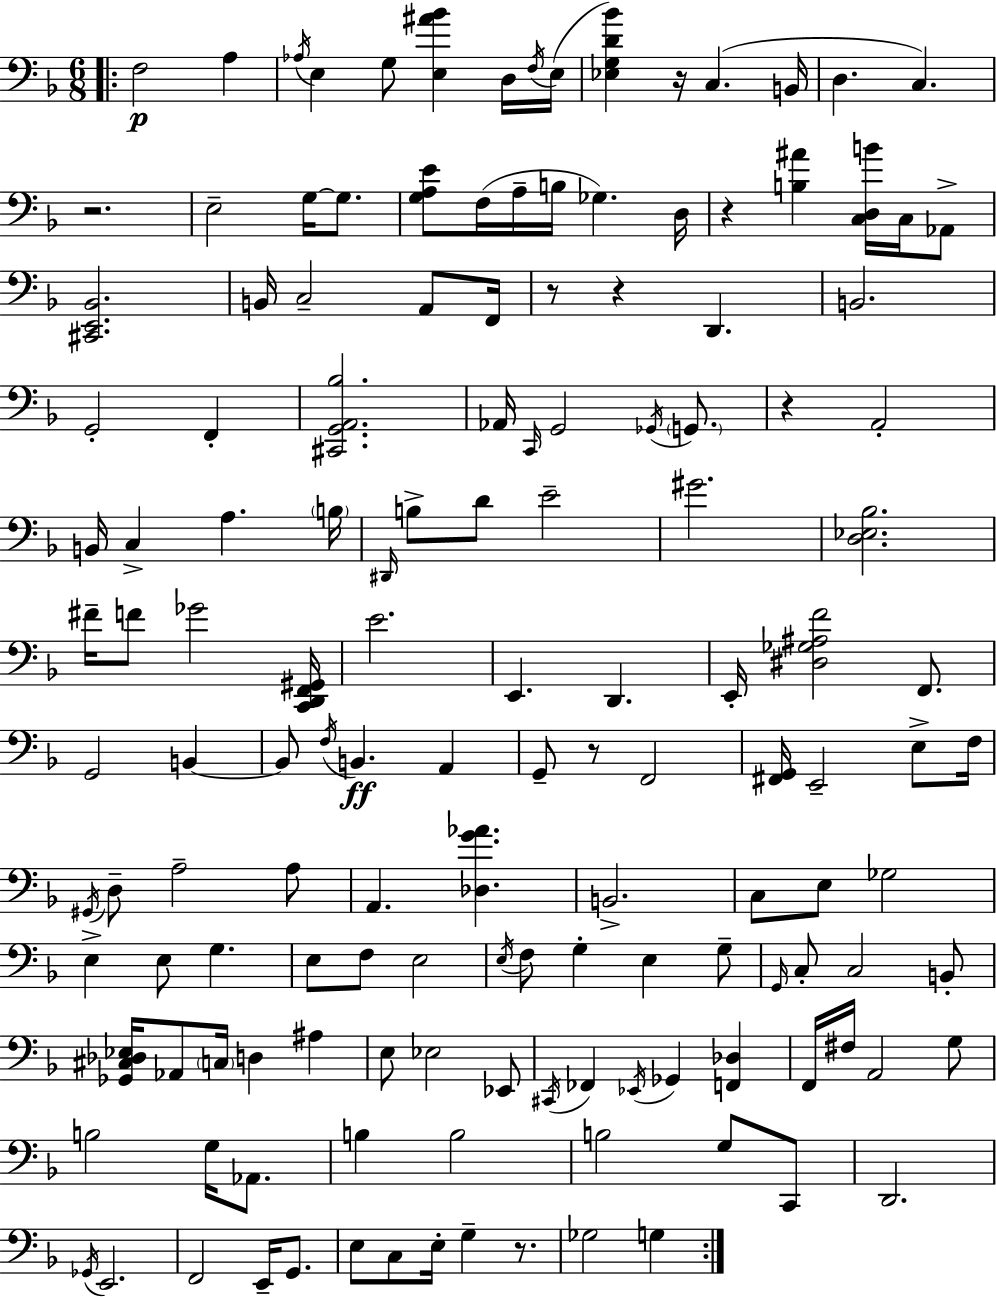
X:1
T:
M:6/8
L:1/8
K:Dm clef=bass
|: !p!F,4 A,2 | {/_A,/2} E,2 G, [E,^AB]2 D,/2 {/F,/2} (E,/2 | [_E,G,DB]2) z/2 (C,3 =B,,/2 | D,3 C,3) |
z6 | !tenuto!E,4 G,/2- G,3/2 | [G,A,E] (F,/2 !tenuto!A,/2 =B,/2 _G,3) D,/2 | z2 [=B,^A]2 [C,D,=B]/2 C,/2 !accent!_A,, |
[^C,,E,,B,,]6 | =B,,/2 !tenuto!C,4 A,, F,,/2 | z z2 D,,3 | =B,,6 |
.G,,4 .F,,2 | [^C,,G,,A,,B,]6 | _A,,/2 {C,,/2} G,,4 {/_G,,/2} =G,,3/2 | z2 .A,,4 |
=B,,/2 !accent!C,2 A,3 =B,/2 | {^D,,/2} !accent!=B, =D !tenuto!E4 | ^G6 | [D,_E,B,]6 |
!tenuto!^F/2 =F _G4 [C,,D,,=F,,^G,,]/2 | E6 | E,,3 D,,3 | .E,,/2 [^D,_G,^A,F]4 F,,3/2 |
G,,4 =B,,2- | =B,, {/F,/2} !ff!=B,,3 A,,2 | !tenuto!G,, z F,,4 | [^F,,G,,]/2 !tenuto!E,,4 !accent!E, =F,/2 |
{/^G,,/2} !tenuto!D, !tenuto!A,4 A, | A,,3 [_D,G_A]3 | !accent!=B,,6 | C, E, _G,4 |
!accent!E,2 E, G,3 | E, F, E,4 | {/E,/2} F, .G,2 E,2 !tenuto!G, | {G,,/2} .C, C,4 .=B,, |
[_G,,^C,_D,_E,]/2 _A,, =C,/2 =D,2 ^A,2 | E, _E,4 _E,, | {/^C,,/2} _F,,2 {/_E,,/2} _G,,2 [=F,,_D,]2 | F,,/2 ^F,/2 A,,4 G, |
=B,4 G,/2 _A,,3/2 | =B,2 =B,4 | =B,4 G, C,, | D,,6 |
{/_G,,/2} E,,6 | F,,4 !tenuto!E,,/2 G,,3/2 | E, C, .E,/2 !tenuto!G,2 z3/2 | _G,4 =G,2 :|